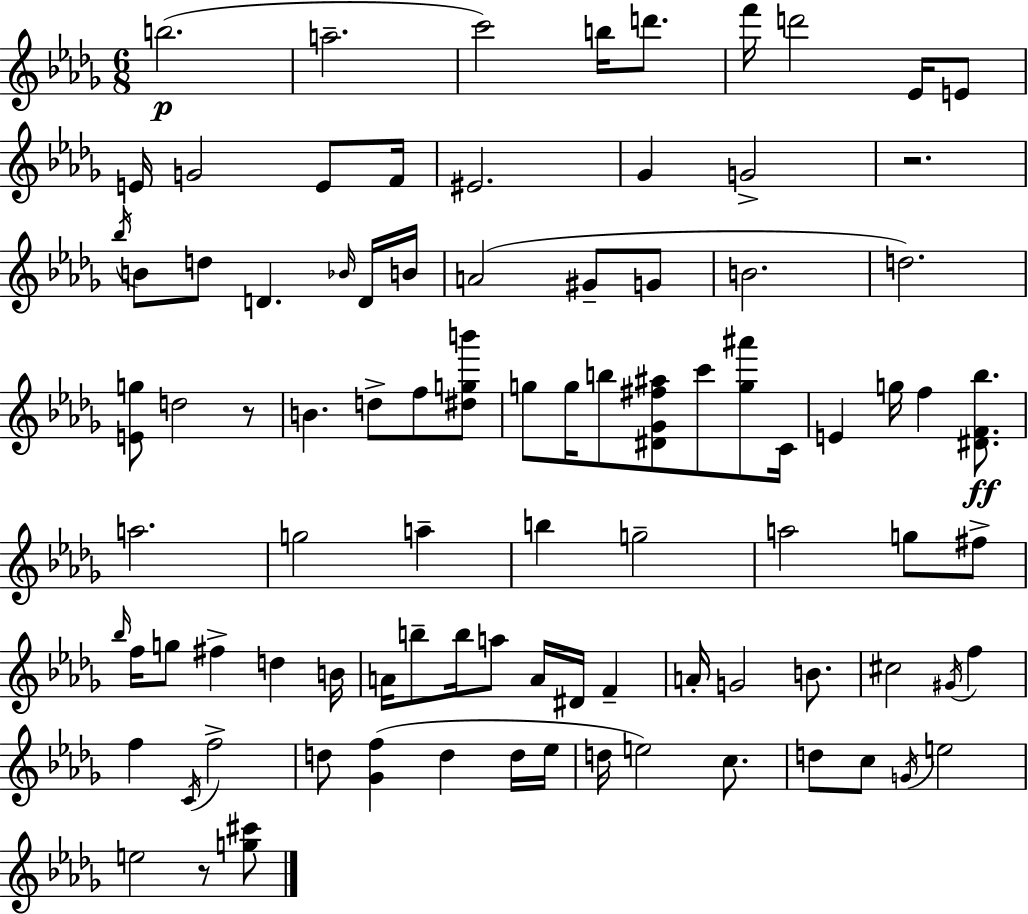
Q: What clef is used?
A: treble